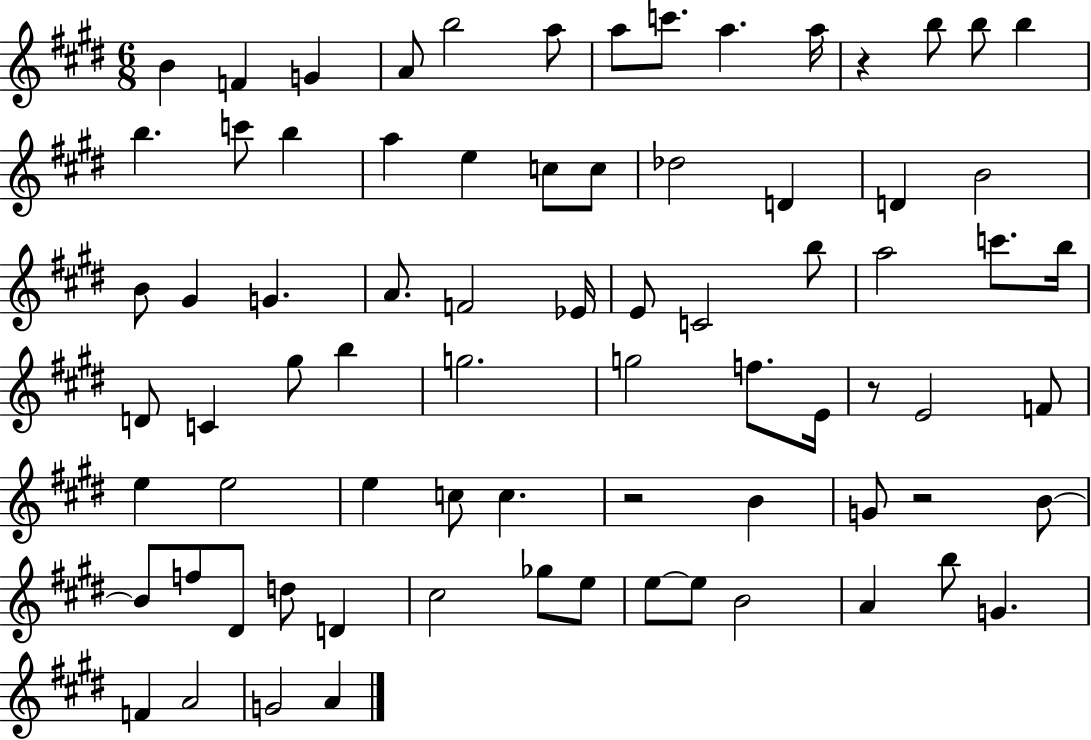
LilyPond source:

{
  \clef treble
  \numericTimeSignature
  \time 6/8
  \key e \major
  b'4 f'4 g'4 | a'8 b''2 a''8 | a''8 c'''8. a''4. a''16 | r4 b''8 b''8 b''4 | \break b''4. c'''8 b''4 | a''4 e''4 c''8 c''8 | des''2 d'4 | d'4 b'2 | \break b'8 gis'4 g'4. | a'8. f'2 ees'16 | e'8 c'2 b''8 | a''2 c'''8. b''16 | \break d'8 c'4 gis''8 b''4 | g''2. | g''2 f''8. e'16 | r8 e'2 f'8 | \break e''4 e''2 | e''4 c''8 c''4. | r2 b'4 | g'8 r2 b'8~ | \break b'8 f''8 dis'8 d''8 d'4 | cis''2 ges''8 e''8 | e''8~ e''8 b'2 | a'4 b''8 g'4. | \break f'4 a'2 | g'2 a'4 | \bar "|."
}